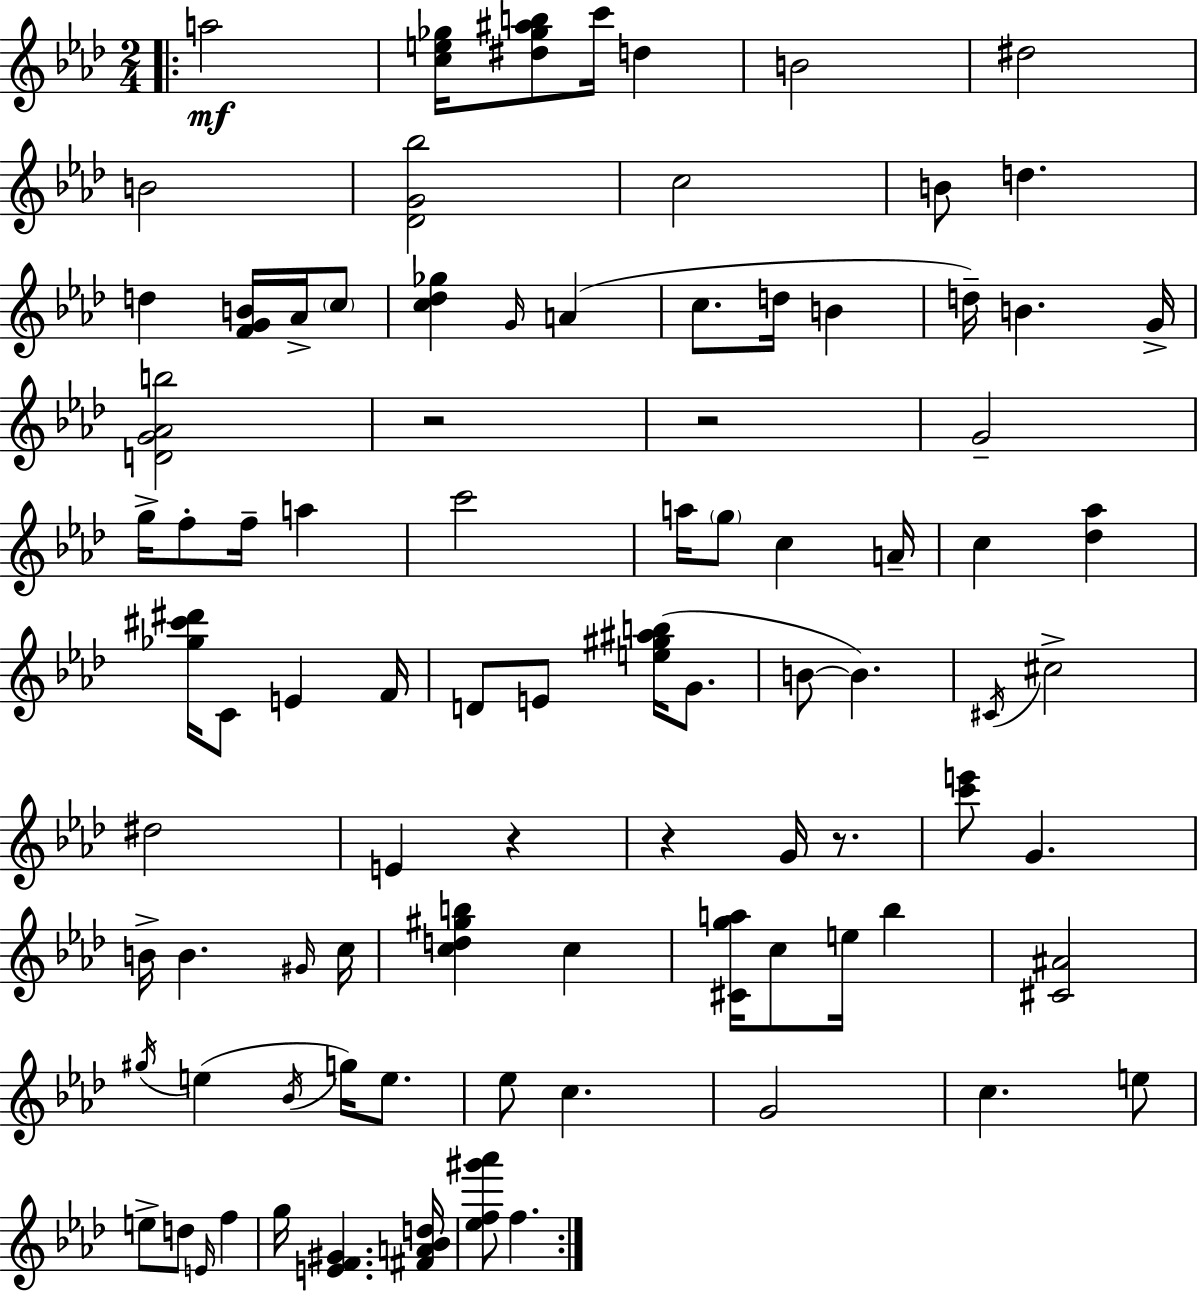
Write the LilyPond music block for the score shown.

{
  \clef treble
  \numericTimeSignature
  \time 2/4
  \key aes \major
  \repeat volta 2 { \bar ".|:" a''2\mf | <c'' e'' ges''>16 <dis'' ges'' ais'' b''>8 c'''16 d''4 | b'2 | dis''2 | \break b'2 | <des' g' bes''>2 | c''2 | b'8 d''4. | \break d''4 <f' g' b'>16 aes'16-> \parenthesize c''8 | <c'' des'' ges''>4 \grace { g'16 }( a'4 | c''8. d''16 b'4 | d''16--) b'4. g'16-> | \break <d' g' aes' b''>2 | r2 | r2 | g'2-- | \break g''16-> f''8-. f''16-- a''4 | c'''2 | a''16 \parenthesize g''8 c''4 a'16-- | c''4 <des'' aes''>4 | \break <ges'' cis''' dis'''>16 c'8 e'4 f'16 | d'8 e'8 <e'' gis'' ais'' b''>16( g'8. | b'8~ b'4.) | \acciaccatura { cis'16 } cis''2-> | \break dis''2 | e'4 r4 | r4 g'16 r8. | <c''' e'''>8 g'4. | \break b'16-> b'4. \grace { gis'16 } c''16 | <c'' d'' gis'' b''>4 c''4 | <cis' g'' a''>16 c''8 e''16 bes''4 | <cis' ais'>2 | \break \acciaccatura { gis''16 } e''4( \acciaccatura { bes'16 } g''16) e''8. | ees''8 c''4. | g'2 | c''4. e''8 | \break e''8-> d''8 \grace { e'16 } f''4 | g''16 <e' f' gis'>4. <fis' a' bes' d''>16 | <ees'' f'' gis''' aes'''>8 f''4. | }
}